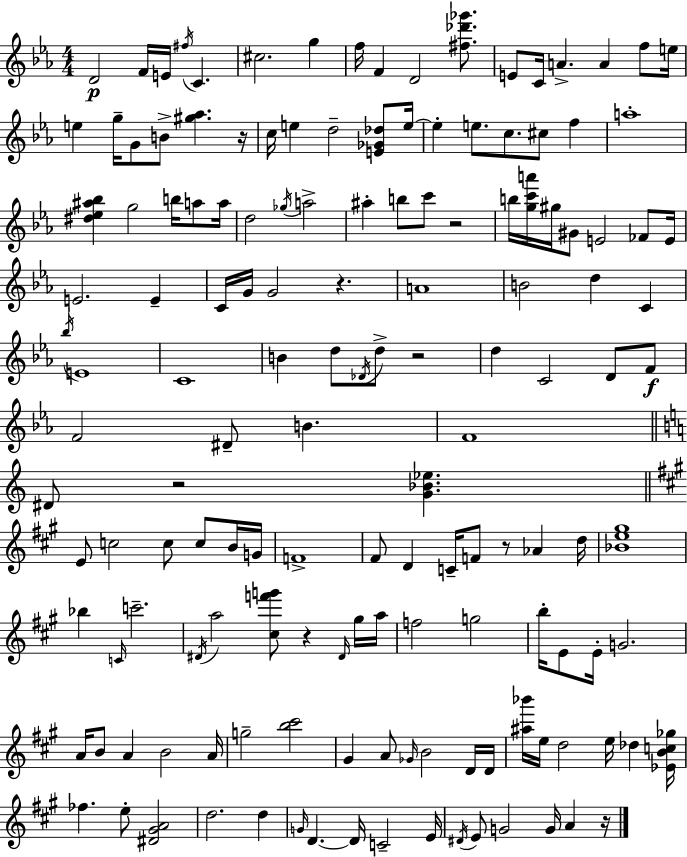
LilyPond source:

{
  \clef treble
  \numericTimeSignature
  \time 4/4
  \key ees \major
  d'2\p f'16 e'16 \acciaccatura { fis''16 } c'4. | cis''2. g''4 | f''16 f'4 d'2 <fis'' des''' ges'''>8. | e'8 c'16 a'4.-> a'4 f''8 e''16 | \break e''4 g''16-- g'8 b'8-> <gis'' aes''>4. r16 | c''16 e''4 d''2-- <e' ges' des''>8 e''16~ | e''4-. e''8. c''8. cis''8 f''4 | a''1-. | \break <dis'' ees'' ais'' bes''>4 g''2 b''16 a''8 a''16 | d''2 \acciaccatura { ges''16 } a''2-> | ais''4-. b''8 c'''8 r2 | b''16 <g'' c''' a'''>16 gis''16 gis'8 e'2 fes'8 e'16 | \break e'2. e'4-- | c'16 g'16 g'2 r4. | a'1 | b'2 d''4 c'4 | \break \acciaccatura { bes''16 } e'1 | c'1 | b'4 d''8 \acciaccatura { des'16 } d''8-> r2 | d''4 c'2 d'8 f'8\f | \break f'2 dis'8-- b'4. | f'1 | \bar "||" \break \key c \major dis'8 r2 <g' bes' ees''>4. | \bar "||" \break \key a \major e'8 c''2 c''8 c''8 b'16 g'16 | f'1-> | fis'8 d'4 c'16-- f'8 r8 aes'4 d''16 | <bes' e'' gis''>1 | \break bes''4 \grace { c'16 } c'''2.-- | \acciaccatura { dis'16 } a''2 <cis'' f''' g'''>8 r4 \grace { dis'16 } gis''16 a''16 | f''2 g''2 | b''16-. e'8 e'16-. g'2. | \break a'16 b'8 a'4 b'2 a'16 | g''2-- <b'' cis'''>2 | gis'4 a'8 \grace { ges'16 } b'2 d'16 d'16 | <ais'' bes'''>16 e''16 d''2 e''16 des''4 <ees' b' c'' ges''>16 | \break fes''4. e''8-. <dis' gis' a'>2 | d''2. d''4 | \grace { g'16 } d'4.~ d'16 c'2-- e'16 | \acciaccatura { dis'16 } e'8 g'2 g'16 a'4 r16 | \break \bar "|."
}